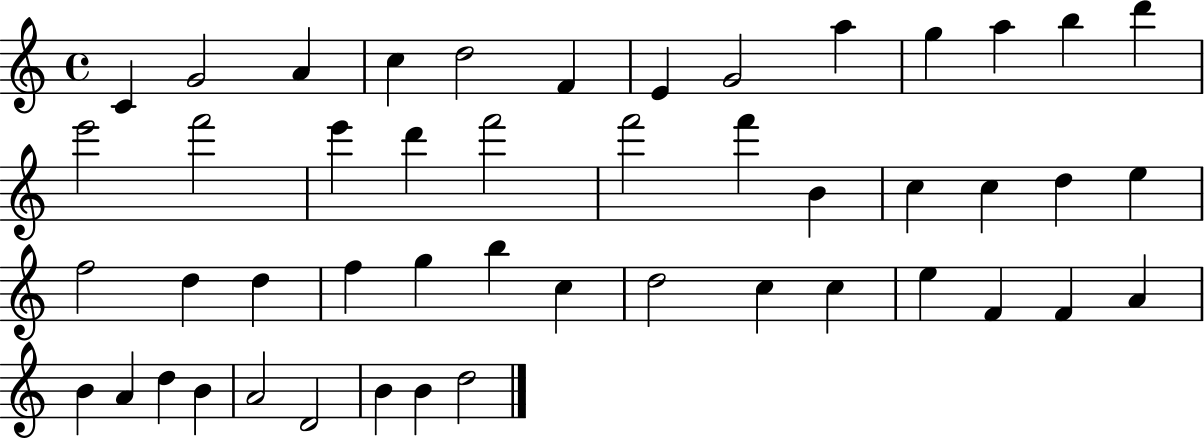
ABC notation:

X:1
T:
M:C
L:1/8
K:C
C2 G4 A2 | c2 d4 F2 | E2 G4 a2 | g2 a2 b2 d'2 |
e'4 f'4 | e'2 d'2 f'4 | f'4 f'2 B2 | c2 c2 d2 e2 |
f4 d2 d2 | f2 g2 b2 c2 | d4 c2 c2 | e2 F2 F2 A2 |
B2 A2 d2 B2 | A4 D4 | B2 B2 d4 |]